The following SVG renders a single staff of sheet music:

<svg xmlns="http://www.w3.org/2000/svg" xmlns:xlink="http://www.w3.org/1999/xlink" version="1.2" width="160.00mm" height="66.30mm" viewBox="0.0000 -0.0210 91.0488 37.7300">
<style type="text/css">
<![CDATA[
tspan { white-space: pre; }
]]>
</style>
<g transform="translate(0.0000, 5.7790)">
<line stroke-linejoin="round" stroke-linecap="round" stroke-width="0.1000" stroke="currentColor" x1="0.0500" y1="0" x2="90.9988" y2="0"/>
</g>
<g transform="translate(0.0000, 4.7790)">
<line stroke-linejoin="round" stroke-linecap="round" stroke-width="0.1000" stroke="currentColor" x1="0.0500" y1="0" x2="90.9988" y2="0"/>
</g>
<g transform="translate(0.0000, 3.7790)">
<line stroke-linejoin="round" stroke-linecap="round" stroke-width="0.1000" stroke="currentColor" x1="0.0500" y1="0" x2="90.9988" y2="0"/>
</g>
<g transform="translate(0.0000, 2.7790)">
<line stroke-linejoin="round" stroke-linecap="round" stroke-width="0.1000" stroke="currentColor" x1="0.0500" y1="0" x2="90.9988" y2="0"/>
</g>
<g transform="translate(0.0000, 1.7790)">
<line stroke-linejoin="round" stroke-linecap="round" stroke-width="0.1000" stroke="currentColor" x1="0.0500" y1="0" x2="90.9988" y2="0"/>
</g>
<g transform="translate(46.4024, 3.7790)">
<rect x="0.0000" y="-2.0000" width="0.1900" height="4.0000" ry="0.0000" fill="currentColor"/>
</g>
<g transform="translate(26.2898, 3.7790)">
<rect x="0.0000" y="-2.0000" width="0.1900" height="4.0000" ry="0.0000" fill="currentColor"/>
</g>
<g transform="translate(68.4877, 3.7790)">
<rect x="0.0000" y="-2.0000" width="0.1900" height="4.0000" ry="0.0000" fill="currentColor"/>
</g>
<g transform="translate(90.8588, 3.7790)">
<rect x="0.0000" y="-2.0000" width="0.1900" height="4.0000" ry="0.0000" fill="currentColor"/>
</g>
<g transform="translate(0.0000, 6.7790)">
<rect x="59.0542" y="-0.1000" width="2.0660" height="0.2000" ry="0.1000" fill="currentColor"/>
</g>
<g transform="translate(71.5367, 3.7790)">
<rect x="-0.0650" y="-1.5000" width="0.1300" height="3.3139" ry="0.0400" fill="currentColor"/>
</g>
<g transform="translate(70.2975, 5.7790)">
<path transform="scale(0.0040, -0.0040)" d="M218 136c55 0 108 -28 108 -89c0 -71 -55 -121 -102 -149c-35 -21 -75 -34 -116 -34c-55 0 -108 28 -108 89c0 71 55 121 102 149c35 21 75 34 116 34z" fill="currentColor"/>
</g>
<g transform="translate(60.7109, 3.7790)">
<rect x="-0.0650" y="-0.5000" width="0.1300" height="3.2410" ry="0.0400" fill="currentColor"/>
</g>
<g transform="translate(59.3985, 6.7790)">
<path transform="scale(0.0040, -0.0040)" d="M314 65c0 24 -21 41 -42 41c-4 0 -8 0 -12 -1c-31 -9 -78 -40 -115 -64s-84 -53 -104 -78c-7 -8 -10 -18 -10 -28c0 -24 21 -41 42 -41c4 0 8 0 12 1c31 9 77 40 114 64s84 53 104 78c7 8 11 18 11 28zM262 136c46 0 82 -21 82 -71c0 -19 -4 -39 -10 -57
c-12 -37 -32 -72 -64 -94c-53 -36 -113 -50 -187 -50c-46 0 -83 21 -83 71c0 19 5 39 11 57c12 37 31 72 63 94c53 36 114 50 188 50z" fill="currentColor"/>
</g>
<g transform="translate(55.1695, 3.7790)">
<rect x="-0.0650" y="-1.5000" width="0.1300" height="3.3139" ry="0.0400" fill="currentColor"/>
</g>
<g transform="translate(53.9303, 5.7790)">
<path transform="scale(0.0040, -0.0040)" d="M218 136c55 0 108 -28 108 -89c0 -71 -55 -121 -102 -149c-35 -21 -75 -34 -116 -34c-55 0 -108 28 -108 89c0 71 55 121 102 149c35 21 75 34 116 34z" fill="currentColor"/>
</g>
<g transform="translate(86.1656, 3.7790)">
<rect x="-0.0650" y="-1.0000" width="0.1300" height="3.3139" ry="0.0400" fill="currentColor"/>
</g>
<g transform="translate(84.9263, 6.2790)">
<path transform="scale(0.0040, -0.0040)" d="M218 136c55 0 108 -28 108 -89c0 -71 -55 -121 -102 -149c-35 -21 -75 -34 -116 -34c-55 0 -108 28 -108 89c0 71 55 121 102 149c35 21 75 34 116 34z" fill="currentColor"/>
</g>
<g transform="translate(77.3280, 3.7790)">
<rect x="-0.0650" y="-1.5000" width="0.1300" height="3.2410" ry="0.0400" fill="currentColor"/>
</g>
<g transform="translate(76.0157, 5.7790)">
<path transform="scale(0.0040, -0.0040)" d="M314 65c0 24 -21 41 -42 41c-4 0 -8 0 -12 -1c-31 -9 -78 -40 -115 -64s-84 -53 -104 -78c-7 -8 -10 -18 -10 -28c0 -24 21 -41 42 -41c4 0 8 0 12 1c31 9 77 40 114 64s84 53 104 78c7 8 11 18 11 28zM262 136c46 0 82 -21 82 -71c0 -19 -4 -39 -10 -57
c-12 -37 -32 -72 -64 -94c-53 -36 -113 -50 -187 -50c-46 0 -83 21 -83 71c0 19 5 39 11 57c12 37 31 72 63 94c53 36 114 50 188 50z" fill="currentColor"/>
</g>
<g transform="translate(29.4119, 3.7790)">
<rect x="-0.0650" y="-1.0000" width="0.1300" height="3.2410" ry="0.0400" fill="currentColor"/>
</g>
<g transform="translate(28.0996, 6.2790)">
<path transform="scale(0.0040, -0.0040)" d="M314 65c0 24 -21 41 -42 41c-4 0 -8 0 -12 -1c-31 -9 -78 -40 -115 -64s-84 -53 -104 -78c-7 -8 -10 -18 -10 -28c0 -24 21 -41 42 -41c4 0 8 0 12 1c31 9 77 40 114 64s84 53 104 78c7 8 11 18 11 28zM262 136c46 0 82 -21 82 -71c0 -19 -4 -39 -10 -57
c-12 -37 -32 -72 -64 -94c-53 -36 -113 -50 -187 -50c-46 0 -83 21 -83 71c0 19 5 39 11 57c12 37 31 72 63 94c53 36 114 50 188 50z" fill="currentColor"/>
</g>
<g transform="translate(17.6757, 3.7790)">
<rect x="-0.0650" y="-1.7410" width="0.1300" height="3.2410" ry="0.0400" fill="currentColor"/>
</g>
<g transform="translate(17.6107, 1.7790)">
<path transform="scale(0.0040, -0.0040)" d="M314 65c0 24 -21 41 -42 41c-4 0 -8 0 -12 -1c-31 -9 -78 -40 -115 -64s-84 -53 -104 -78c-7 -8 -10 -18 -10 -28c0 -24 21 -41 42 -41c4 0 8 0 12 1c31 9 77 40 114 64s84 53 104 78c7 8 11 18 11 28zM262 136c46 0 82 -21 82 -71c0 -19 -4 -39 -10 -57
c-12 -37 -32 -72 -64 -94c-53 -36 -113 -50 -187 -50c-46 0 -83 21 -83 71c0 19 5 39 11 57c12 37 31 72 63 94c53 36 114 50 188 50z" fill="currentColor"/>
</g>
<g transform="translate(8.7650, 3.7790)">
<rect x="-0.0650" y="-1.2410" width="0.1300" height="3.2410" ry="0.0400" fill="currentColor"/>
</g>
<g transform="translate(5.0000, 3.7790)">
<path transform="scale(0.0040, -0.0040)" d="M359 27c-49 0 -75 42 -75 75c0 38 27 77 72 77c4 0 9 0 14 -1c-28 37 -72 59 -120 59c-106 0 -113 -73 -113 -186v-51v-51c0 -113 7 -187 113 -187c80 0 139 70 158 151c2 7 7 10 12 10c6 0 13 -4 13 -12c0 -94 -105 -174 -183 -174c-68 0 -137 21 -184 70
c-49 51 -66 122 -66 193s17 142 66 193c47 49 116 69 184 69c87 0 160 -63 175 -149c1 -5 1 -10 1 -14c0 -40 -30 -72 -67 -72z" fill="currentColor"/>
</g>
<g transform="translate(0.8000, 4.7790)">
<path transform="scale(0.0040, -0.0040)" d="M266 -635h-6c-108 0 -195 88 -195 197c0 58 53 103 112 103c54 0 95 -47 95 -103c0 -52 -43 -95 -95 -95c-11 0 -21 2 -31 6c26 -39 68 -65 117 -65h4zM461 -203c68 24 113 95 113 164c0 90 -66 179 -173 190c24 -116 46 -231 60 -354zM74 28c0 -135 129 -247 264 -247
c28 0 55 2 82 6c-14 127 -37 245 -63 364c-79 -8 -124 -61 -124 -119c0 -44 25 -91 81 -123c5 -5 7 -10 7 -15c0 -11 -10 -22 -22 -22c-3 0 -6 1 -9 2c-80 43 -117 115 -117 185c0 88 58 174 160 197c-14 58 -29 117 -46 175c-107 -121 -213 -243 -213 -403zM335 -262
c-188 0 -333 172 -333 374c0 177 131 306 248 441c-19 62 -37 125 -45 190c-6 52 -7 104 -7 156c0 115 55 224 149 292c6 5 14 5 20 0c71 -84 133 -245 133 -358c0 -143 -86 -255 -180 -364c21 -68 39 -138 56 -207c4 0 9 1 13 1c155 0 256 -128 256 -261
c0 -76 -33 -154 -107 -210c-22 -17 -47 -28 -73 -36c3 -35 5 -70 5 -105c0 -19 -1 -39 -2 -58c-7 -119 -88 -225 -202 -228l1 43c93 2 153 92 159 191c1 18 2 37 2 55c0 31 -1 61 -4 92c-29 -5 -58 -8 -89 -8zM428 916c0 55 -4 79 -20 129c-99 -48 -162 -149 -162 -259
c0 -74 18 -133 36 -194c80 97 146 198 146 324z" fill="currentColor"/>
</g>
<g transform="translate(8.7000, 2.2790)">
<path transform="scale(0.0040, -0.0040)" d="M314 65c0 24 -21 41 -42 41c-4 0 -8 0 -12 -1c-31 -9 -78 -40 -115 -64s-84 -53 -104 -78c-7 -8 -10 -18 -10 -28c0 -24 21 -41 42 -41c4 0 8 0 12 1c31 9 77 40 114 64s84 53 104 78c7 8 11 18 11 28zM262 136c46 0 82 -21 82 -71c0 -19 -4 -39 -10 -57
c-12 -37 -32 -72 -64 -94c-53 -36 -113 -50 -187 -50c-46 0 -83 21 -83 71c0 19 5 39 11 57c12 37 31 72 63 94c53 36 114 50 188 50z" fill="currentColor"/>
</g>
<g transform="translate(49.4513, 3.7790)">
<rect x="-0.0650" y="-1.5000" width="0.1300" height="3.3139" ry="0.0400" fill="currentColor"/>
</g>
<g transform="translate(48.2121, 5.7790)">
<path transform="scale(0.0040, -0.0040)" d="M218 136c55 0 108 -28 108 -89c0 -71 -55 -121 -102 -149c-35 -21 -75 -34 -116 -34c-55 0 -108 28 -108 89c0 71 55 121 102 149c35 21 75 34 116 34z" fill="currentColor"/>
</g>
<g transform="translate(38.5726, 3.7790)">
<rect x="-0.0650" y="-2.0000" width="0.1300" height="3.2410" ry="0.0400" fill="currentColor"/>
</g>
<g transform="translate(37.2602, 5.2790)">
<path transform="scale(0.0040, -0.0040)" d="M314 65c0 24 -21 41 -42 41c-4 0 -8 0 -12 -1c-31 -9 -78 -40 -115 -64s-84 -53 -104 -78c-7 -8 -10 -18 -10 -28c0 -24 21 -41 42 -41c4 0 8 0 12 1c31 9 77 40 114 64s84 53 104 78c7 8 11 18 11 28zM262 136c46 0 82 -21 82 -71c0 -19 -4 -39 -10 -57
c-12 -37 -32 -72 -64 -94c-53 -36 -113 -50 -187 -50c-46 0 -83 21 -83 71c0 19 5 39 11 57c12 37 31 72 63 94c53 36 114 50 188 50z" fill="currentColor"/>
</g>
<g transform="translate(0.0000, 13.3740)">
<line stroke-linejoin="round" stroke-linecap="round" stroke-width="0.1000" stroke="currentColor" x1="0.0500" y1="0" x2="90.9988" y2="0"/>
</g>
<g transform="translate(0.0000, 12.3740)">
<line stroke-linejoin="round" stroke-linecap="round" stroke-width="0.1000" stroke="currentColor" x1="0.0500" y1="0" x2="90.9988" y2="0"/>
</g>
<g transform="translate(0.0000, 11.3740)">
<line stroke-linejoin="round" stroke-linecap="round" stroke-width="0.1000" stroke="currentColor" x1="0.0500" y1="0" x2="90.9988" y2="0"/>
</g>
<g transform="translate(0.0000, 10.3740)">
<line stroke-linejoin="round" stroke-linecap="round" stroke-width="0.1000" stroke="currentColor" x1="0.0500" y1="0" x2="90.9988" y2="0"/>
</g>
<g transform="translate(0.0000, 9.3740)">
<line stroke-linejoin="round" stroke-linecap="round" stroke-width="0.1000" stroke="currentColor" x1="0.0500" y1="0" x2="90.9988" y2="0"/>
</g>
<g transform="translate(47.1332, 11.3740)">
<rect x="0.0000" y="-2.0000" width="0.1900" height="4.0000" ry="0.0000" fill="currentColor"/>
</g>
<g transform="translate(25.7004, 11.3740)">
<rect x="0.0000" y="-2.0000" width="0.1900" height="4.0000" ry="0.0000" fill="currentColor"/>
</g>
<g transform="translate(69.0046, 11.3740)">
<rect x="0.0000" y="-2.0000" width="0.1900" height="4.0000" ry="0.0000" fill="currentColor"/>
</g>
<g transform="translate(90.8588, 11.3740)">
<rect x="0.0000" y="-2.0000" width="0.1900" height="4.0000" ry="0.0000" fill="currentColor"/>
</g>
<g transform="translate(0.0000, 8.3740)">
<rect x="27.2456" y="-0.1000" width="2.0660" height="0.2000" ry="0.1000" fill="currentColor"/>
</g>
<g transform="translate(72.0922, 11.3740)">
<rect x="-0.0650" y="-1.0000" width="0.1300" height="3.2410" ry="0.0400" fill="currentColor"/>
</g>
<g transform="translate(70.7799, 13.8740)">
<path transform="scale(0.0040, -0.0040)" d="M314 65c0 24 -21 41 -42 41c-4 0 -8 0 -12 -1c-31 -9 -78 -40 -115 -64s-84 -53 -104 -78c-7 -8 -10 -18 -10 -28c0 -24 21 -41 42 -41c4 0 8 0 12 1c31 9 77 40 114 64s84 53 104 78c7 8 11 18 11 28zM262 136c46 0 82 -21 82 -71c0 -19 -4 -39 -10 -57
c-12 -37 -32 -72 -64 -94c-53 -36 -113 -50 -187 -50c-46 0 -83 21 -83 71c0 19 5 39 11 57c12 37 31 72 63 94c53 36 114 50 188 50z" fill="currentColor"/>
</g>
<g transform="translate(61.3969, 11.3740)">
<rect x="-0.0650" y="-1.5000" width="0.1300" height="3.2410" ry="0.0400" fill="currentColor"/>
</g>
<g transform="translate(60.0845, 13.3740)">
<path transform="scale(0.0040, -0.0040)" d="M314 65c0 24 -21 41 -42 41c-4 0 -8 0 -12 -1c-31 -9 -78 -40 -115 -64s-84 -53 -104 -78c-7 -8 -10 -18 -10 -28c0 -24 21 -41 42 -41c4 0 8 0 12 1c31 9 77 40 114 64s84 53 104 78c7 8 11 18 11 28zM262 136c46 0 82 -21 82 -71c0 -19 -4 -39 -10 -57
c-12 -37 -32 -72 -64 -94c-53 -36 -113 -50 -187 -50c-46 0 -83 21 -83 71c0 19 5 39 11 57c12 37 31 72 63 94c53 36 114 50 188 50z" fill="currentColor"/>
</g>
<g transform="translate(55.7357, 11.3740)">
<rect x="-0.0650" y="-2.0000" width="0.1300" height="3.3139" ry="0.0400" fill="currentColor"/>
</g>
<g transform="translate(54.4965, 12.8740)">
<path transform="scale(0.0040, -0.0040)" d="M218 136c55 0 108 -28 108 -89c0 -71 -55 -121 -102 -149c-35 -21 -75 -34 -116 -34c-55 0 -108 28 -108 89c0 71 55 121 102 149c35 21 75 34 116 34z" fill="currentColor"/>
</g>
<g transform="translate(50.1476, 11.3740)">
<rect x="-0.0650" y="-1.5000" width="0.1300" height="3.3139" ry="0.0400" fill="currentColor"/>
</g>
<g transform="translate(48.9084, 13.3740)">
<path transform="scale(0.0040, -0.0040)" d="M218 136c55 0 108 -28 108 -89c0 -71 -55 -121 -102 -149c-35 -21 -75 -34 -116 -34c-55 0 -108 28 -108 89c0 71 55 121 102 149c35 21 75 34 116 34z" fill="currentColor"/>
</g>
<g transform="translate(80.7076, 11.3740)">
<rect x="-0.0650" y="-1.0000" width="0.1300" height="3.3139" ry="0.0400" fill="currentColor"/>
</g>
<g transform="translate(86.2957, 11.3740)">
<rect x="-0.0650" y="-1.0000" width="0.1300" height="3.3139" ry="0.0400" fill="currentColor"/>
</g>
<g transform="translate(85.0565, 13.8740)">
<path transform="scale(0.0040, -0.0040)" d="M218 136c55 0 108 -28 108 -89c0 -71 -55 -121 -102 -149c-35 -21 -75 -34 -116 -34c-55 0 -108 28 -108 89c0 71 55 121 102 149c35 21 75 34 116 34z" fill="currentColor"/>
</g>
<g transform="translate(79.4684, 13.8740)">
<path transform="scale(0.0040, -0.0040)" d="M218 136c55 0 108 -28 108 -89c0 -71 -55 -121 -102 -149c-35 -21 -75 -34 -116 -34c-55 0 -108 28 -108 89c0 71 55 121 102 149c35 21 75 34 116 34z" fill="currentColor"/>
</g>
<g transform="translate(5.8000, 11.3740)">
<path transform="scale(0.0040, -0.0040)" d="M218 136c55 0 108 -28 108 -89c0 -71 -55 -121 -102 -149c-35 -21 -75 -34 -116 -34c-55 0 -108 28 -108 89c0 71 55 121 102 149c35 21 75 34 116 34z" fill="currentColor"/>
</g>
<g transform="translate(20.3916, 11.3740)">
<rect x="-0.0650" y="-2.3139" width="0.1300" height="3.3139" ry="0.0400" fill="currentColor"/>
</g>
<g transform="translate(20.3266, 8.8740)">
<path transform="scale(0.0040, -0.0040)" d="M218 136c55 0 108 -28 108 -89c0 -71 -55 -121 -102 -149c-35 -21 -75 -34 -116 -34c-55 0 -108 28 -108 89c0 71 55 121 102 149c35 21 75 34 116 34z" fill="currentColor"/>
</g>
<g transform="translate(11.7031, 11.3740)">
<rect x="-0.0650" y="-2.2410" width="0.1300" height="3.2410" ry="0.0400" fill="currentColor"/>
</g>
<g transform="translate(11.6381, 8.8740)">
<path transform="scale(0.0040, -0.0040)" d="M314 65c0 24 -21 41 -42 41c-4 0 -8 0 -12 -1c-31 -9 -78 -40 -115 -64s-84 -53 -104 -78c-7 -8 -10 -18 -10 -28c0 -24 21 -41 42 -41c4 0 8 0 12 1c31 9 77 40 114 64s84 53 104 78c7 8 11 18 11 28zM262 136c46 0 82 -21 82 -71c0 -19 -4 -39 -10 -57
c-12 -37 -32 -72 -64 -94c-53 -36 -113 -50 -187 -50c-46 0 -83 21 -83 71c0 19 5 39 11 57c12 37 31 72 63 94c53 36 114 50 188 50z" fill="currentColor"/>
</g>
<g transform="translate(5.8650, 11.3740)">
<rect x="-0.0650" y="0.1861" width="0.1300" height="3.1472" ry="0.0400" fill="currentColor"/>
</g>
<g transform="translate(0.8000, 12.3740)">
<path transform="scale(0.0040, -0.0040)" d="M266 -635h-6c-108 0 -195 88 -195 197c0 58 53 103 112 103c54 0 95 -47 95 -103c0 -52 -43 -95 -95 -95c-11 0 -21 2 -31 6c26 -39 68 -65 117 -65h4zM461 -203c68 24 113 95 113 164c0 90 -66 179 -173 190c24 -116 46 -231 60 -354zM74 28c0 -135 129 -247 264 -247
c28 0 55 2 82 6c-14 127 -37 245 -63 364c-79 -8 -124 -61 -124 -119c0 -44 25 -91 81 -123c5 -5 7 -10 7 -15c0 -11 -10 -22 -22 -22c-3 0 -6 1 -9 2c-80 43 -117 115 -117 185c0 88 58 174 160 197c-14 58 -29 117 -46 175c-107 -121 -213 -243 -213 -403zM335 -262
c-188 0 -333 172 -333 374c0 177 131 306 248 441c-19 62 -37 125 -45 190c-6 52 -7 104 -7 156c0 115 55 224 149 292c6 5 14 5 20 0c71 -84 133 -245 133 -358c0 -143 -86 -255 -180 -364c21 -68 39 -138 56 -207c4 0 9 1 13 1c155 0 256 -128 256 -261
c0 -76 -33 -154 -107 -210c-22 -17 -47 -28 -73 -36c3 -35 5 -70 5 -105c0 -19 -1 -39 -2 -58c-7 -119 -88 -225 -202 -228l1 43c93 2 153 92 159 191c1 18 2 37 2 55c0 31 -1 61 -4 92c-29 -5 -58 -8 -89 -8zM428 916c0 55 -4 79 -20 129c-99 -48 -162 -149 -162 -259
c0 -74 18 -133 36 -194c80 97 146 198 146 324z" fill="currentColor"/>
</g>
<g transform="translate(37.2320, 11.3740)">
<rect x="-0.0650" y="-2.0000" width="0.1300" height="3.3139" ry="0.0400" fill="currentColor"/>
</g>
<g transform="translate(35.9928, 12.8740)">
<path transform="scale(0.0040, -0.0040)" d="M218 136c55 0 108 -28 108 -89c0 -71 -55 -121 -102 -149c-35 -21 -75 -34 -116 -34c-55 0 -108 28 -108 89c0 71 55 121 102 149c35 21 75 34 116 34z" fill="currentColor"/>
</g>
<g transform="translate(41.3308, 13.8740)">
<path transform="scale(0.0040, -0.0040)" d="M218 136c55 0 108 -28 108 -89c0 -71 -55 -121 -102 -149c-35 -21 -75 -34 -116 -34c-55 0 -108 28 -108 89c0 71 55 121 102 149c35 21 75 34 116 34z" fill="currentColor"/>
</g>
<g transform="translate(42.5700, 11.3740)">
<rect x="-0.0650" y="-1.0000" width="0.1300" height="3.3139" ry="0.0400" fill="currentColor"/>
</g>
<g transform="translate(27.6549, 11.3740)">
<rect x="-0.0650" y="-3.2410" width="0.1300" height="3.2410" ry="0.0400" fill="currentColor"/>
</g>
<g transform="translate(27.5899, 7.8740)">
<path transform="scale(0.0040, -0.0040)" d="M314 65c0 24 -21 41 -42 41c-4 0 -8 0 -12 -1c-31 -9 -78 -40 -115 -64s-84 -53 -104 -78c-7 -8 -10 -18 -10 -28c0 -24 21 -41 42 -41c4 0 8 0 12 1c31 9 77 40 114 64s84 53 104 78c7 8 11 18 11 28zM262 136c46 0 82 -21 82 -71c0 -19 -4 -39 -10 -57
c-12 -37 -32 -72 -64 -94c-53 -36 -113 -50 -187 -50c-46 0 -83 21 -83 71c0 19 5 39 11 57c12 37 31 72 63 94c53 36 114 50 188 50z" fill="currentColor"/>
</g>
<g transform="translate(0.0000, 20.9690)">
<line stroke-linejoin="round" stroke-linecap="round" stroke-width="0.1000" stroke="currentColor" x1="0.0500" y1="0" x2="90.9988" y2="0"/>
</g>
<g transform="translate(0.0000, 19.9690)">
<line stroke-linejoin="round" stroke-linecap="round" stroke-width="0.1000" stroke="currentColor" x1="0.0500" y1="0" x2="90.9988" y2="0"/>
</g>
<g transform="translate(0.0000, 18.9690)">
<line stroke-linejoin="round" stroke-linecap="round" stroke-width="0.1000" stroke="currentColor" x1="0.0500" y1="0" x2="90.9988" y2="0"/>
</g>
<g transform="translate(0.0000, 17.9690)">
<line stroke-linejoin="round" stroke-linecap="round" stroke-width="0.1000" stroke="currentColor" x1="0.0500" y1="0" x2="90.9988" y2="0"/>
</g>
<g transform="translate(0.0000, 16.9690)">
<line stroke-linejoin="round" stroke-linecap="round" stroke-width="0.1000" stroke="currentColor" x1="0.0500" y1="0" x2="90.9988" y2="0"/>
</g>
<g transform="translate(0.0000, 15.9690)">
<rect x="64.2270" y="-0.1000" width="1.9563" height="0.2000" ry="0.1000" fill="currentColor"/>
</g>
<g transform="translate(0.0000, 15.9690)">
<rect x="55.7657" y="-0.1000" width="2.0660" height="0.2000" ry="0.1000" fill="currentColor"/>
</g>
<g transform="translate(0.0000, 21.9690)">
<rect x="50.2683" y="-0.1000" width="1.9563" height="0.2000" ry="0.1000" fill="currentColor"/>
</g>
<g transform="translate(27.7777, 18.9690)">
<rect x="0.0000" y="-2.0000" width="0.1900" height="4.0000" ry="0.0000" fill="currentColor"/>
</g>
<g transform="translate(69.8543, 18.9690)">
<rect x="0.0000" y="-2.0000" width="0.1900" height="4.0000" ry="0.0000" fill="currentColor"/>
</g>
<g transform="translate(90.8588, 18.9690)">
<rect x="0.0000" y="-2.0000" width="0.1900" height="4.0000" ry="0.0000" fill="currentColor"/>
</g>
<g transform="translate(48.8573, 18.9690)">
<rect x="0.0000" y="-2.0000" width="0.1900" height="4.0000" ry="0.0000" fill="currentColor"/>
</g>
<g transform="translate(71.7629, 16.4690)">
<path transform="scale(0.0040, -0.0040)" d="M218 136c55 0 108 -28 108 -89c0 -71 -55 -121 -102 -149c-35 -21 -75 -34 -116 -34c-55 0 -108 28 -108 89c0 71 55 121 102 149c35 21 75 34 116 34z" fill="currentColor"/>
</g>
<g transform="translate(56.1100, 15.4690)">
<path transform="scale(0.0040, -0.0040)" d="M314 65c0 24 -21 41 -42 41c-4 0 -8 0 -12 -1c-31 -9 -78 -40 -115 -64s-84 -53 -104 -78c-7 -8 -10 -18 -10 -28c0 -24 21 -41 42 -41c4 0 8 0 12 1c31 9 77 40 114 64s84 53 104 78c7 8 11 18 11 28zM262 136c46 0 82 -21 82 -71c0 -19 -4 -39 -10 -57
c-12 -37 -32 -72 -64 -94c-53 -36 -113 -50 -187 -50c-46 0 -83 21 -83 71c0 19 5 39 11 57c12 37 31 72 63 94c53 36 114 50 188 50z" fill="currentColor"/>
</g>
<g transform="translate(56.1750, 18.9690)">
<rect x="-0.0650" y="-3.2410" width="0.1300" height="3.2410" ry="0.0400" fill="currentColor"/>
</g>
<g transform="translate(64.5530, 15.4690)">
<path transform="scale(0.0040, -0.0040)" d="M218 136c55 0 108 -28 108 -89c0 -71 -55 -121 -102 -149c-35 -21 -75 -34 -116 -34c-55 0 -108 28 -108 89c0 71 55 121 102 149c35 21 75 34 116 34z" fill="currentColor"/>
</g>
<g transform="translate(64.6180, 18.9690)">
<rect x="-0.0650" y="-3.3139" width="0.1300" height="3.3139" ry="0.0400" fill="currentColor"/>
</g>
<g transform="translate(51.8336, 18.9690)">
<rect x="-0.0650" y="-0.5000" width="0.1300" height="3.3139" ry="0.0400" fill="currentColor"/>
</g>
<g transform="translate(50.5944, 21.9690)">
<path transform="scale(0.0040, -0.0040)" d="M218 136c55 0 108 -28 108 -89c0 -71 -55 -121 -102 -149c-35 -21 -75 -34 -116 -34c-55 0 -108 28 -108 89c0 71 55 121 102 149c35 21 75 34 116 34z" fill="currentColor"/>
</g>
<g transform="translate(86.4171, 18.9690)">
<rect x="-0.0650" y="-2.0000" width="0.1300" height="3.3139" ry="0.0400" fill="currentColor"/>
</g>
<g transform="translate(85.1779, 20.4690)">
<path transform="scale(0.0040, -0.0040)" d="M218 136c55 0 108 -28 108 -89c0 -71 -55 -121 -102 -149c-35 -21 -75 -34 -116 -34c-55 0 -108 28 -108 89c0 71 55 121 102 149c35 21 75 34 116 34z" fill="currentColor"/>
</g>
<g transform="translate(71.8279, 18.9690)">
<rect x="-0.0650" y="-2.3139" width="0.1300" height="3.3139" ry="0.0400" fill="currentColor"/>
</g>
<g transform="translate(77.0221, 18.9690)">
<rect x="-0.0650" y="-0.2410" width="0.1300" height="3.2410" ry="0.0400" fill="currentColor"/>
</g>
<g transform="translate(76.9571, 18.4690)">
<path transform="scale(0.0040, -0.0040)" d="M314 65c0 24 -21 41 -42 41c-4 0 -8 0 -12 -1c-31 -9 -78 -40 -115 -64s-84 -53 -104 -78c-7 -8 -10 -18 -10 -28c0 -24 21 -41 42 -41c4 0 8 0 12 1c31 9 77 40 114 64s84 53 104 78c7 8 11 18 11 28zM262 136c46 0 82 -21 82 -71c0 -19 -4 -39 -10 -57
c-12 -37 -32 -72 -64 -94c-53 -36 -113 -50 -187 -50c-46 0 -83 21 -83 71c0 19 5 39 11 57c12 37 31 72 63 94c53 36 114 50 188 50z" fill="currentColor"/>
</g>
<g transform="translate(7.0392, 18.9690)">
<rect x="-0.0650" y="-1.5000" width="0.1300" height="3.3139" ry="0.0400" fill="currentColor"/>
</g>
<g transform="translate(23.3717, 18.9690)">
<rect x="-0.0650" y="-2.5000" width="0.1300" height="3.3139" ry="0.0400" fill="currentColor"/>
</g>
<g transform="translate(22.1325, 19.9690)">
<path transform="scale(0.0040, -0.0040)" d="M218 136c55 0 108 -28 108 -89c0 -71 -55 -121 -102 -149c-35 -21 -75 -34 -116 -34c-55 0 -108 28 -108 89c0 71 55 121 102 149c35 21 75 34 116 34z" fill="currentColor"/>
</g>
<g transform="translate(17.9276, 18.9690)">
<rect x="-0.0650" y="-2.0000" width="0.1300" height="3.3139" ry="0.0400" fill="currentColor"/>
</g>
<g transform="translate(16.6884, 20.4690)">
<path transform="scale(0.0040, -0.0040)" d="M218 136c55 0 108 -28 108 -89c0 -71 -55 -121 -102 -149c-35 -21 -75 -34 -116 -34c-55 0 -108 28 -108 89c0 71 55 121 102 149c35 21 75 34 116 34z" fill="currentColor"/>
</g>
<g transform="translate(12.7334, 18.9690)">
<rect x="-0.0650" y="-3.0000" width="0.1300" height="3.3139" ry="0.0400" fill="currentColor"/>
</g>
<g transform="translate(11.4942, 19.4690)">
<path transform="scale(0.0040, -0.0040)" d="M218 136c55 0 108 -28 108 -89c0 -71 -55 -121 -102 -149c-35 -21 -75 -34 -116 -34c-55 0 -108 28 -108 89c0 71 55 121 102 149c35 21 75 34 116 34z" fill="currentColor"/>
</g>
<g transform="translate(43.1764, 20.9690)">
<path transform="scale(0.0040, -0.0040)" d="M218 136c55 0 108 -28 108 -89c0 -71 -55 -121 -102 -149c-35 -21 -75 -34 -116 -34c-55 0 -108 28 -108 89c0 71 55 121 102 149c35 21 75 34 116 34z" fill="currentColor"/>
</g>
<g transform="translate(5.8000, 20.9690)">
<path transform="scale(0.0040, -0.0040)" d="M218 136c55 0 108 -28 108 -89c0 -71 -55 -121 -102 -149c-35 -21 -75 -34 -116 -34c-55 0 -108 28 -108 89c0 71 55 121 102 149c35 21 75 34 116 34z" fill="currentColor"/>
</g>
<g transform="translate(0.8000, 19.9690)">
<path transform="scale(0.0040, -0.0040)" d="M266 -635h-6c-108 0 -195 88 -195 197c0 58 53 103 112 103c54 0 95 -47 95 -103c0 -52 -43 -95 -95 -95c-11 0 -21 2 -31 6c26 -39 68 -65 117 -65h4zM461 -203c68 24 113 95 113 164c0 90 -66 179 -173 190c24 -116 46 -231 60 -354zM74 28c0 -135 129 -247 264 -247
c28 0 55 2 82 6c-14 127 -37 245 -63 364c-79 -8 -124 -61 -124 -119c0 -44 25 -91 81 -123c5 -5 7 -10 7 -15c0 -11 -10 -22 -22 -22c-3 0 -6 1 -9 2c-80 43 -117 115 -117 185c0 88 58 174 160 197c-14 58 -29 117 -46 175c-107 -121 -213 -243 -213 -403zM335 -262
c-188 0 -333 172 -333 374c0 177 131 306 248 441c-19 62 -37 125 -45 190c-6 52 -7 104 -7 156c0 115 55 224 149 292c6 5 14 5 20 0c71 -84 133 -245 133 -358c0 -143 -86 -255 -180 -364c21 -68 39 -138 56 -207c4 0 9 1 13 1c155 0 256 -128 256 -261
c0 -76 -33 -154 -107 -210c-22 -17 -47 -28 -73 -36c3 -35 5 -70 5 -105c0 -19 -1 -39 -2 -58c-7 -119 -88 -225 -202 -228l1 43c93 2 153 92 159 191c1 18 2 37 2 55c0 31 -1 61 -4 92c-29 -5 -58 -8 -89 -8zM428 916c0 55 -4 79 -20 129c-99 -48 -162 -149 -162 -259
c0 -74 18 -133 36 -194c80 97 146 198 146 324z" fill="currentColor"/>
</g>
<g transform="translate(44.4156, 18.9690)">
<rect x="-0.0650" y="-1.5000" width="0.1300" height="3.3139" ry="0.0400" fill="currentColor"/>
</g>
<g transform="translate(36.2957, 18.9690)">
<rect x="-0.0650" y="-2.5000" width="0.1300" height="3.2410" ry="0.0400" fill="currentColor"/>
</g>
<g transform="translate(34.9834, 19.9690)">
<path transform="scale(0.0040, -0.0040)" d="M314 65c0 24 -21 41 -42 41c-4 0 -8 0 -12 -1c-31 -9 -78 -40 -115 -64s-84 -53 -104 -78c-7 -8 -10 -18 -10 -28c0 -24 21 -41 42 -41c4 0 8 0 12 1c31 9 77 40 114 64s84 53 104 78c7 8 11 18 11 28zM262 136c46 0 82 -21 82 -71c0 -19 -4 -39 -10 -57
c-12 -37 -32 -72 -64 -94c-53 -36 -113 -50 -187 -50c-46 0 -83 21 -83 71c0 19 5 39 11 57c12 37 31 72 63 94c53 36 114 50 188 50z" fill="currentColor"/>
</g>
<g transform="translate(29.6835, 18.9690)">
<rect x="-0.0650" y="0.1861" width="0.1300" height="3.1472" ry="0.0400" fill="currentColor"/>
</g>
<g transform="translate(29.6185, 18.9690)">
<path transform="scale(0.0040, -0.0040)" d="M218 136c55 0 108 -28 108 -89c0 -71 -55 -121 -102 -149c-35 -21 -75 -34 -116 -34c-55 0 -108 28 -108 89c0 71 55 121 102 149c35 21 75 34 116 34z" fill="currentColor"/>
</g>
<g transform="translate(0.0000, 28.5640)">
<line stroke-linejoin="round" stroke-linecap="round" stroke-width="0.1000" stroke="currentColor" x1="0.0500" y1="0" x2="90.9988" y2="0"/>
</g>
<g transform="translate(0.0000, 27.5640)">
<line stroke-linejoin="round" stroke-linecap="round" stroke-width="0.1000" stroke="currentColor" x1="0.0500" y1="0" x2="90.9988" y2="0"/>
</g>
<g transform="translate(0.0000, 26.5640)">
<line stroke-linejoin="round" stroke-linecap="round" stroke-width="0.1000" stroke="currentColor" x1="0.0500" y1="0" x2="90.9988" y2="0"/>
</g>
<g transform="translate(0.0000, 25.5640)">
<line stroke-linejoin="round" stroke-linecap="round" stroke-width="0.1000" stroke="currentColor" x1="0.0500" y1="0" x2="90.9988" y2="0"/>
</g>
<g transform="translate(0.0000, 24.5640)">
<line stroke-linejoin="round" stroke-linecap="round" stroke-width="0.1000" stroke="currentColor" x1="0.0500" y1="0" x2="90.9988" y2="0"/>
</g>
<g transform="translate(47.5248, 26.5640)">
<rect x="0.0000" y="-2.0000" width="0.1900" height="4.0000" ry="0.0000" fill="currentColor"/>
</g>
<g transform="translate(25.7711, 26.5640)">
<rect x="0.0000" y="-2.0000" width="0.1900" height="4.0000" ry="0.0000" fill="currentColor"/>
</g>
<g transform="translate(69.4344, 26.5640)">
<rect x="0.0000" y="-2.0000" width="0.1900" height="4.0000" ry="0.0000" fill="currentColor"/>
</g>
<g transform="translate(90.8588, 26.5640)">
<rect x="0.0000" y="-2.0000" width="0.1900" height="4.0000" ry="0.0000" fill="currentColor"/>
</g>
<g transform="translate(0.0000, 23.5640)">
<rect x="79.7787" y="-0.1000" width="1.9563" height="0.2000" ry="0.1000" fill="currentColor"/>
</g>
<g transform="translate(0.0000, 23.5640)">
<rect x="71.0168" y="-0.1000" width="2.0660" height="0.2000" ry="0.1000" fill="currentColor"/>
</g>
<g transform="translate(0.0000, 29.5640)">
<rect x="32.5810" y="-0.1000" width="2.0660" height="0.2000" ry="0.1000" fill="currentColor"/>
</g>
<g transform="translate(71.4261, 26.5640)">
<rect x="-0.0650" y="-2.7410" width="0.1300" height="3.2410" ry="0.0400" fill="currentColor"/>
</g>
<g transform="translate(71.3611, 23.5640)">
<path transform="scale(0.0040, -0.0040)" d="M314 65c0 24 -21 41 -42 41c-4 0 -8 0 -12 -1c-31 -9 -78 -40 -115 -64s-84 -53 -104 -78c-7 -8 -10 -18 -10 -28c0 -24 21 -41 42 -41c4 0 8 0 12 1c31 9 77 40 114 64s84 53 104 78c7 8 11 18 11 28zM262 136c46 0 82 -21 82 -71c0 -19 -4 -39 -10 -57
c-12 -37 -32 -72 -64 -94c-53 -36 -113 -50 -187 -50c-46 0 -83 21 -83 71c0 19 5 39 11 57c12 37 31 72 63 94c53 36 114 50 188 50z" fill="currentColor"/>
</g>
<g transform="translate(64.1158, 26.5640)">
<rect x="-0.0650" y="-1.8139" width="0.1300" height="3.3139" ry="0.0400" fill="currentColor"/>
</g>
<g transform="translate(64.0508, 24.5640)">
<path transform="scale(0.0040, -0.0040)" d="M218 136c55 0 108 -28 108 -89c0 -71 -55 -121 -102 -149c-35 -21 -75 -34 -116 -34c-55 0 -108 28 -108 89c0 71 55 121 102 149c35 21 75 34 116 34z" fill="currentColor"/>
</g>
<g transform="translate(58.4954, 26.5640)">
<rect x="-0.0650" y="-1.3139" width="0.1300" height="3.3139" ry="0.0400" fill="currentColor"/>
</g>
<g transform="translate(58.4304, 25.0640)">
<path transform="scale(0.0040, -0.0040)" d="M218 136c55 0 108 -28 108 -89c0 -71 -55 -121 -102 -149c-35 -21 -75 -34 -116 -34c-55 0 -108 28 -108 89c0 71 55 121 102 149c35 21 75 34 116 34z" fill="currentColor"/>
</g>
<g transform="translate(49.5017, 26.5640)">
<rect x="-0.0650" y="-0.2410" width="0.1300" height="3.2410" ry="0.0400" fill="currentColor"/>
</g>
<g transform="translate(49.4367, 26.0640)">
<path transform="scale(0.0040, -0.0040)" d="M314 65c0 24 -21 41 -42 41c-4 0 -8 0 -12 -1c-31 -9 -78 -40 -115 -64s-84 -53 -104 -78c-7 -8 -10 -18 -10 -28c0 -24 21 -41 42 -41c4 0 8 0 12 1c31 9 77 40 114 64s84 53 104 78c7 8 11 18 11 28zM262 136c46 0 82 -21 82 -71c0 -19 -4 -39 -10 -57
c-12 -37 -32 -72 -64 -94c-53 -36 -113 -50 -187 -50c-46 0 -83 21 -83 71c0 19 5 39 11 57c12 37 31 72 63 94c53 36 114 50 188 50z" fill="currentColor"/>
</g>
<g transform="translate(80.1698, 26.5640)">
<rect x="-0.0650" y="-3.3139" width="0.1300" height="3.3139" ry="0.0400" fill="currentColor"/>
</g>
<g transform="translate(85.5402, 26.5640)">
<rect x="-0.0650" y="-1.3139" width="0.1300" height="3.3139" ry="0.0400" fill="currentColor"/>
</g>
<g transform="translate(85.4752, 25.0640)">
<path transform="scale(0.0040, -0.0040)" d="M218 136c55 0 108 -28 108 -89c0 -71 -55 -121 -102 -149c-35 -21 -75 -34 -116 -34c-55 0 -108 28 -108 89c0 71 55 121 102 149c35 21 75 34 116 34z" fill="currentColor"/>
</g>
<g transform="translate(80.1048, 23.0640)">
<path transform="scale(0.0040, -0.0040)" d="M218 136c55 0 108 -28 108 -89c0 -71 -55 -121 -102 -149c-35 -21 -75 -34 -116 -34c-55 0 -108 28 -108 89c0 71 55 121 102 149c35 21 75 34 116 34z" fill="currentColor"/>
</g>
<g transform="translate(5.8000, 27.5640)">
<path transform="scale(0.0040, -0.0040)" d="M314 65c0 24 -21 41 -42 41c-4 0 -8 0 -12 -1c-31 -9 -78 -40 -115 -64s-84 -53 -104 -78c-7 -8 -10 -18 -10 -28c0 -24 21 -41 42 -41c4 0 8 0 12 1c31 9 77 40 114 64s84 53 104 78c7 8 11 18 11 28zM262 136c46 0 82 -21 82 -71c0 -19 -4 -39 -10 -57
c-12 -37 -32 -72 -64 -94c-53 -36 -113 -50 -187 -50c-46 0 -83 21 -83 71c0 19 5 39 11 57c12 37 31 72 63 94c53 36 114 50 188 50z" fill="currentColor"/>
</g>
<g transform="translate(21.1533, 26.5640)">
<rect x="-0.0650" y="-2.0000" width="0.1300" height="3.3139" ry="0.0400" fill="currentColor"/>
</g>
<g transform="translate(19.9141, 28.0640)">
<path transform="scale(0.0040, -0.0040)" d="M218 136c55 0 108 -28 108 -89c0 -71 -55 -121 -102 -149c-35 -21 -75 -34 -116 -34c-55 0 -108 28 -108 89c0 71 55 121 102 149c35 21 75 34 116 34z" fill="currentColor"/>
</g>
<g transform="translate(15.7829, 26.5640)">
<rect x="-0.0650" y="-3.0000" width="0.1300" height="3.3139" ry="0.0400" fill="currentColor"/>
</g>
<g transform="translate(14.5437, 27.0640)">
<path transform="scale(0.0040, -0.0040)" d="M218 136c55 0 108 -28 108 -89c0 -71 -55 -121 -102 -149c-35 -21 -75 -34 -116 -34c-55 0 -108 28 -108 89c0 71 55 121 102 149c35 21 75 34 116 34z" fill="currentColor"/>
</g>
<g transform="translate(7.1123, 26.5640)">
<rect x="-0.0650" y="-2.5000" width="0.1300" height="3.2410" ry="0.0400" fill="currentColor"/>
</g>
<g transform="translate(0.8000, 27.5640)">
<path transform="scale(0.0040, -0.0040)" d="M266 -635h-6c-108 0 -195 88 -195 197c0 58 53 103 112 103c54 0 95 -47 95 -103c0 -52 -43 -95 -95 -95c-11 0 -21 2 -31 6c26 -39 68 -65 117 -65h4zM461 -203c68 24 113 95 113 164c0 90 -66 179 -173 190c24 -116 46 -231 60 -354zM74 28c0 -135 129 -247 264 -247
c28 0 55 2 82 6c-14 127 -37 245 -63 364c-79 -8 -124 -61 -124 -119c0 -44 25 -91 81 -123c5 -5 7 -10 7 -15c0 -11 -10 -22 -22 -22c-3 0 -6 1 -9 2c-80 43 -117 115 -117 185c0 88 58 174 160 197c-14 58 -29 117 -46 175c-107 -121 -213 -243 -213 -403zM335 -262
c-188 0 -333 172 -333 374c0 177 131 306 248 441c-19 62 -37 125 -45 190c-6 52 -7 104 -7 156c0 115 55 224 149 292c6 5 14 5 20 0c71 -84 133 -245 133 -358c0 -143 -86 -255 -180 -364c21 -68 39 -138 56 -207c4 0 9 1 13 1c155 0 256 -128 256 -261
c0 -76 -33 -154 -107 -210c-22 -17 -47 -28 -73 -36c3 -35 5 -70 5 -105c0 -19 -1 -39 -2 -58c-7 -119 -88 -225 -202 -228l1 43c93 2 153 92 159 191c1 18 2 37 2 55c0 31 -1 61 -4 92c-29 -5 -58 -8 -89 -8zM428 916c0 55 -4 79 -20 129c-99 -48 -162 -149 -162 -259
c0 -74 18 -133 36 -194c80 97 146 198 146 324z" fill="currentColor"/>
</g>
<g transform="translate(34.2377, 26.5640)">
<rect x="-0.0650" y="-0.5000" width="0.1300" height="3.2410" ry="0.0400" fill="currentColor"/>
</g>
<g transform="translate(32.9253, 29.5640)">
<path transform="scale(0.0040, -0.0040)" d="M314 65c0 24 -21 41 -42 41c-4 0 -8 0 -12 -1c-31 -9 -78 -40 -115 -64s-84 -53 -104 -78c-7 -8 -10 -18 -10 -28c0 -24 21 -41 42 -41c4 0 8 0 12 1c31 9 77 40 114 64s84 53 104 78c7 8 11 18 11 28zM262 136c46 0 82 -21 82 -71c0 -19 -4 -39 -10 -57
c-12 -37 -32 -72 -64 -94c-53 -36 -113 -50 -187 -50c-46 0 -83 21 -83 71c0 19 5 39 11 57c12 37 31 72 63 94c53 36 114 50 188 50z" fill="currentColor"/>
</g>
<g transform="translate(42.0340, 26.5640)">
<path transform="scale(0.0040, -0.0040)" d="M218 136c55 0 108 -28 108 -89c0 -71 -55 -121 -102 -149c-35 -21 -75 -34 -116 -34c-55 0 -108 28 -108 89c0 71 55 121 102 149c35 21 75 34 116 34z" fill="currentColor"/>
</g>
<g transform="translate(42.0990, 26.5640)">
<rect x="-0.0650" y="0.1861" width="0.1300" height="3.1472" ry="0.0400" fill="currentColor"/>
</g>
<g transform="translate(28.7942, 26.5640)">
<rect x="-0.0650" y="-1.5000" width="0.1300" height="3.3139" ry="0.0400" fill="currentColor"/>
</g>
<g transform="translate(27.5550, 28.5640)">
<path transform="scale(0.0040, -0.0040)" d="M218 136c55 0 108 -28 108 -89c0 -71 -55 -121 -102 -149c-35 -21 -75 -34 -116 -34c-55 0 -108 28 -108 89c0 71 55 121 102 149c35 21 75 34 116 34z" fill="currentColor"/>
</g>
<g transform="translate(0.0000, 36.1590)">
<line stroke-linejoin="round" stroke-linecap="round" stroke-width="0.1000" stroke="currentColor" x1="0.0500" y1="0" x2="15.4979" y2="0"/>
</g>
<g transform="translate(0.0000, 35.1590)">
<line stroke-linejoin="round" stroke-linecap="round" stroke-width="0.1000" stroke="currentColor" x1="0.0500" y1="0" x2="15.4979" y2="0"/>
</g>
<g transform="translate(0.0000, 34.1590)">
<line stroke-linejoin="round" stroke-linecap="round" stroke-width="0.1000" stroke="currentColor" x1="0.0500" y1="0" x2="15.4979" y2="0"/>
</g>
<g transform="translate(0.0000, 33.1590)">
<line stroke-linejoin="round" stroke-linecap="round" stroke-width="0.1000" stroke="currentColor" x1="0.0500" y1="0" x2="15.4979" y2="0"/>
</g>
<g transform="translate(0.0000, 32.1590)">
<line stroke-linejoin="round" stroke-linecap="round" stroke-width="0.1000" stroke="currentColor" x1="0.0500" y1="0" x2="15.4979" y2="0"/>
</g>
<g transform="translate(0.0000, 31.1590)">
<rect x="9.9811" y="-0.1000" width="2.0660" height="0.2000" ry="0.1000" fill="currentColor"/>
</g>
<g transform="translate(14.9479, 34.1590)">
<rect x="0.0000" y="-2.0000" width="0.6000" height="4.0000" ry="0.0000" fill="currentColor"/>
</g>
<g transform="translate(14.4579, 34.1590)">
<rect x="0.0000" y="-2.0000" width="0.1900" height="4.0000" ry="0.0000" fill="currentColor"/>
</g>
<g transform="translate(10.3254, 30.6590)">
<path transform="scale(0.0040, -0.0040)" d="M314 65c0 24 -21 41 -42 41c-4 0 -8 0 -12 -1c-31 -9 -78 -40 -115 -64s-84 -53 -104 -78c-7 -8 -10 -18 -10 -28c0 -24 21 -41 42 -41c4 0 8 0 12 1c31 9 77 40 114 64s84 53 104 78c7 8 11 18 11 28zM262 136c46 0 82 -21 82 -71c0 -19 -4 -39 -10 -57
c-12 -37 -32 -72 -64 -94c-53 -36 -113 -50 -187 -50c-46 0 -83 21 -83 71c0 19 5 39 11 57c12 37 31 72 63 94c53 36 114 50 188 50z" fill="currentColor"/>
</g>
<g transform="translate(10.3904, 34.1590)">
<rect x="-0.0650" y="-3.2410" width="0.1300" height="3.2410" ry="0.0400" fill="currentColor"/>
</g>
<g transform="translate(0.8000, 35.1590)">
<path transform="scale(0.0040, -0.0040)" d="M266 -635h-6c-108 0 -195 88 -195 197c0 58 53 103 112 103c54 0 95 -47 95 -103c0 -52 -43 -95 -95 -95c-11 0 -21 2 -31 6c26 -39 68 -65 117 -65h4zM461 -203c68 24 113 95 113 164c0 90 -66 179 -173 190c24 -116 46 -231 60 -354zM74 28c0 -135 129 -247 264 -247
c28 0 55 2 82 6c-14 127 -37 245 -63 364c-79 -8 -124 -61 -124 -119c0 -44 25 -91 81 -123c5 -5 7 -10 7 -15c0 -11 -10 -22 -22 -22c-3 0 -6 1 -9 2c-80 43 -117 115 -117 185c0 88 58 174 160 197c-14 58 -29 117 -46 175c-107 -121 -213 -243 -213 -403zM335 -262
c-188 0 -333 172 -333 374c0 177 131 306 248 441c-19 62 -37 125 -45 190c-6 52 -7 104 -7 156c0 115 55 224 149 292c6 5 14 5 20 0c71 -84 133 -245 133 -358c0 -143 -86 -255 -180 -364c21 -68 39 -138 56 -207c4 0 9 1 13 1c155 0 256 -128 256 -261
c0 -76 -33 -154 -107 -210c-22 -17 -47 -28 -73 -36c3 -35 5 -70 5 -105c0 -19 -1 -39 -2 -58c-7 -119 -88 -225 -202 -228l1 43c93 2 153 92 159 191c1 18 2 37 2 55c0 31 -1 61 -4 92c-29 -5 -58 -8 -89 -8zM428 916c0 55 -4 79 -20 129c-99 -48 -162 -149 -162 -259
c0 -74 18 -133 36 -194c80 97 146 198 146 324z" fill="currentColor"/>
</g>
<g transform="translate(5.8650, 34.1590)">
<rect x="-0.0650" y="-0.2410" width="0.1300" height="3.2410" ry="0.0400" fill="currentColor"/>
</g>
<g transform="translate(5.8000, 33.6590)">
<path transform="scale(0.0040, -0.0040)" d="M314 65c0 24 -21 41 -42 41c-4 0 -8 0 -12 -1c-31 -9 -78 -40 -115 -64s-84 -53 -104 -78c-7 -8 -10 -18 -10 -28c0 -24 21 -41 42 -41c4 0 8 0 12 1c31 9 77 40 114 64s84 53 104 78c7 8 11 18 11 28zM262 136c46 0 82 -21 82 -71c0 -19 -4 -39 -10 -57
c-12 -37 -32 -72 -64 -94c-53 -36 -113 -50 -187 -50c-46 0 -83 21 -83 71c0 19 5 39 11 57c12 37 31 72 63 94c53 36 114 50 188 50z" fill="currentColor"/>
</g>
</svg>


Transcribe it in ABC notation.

X:1
T:
M:C
L:1/8
K:C
e4 f4 | D4 F4 | E2 E2 C4 | E2 E4 D2 |
B2 g4 g2 | b4 F2 D2 | E2 F2 E4 | D4 D2 D2 |
E2 A2 F2 G2 | B2 G4 E2 | C2 b4 b2 | g2 c4 F2 |
G4 A2 F2 | E2 C4 B2 | c4 e2 f2 | a4 b2 e2 |
c4 b4 |]